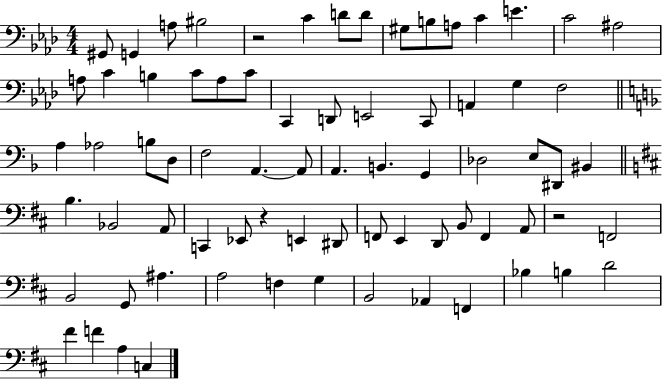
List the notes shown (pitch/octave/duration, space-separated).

G#2/e G2/q A3/e B#3/h R/h C4/q D4/e D4/e G#3/e B3/e A3/e C4/q E4/q. C4/h A#3/h A3/e C4/q B3/q C4/e A3/e C4/e C2/q D2/e E2/h C2/e A2/q G3/q F3/h A3/q Ab3/h B3/e D3/e F3/h A2/q. A2/e A2/q. B2/q. G2/q Db3/h E3/e D#2/e B#2/q B3/q. Bb2/h A2/e C2/q Eb2/e R/q E2/q D#2/e F2/e E2/q D2/e B2/e F2/q A2/e R/h F2/h B2/h G2/e A#3/q. A3/h F3/q G3/q B2/h Ab2/q F2/q Bb3/q B3/q D4/h F#4/q F4/q A3/q C3/q